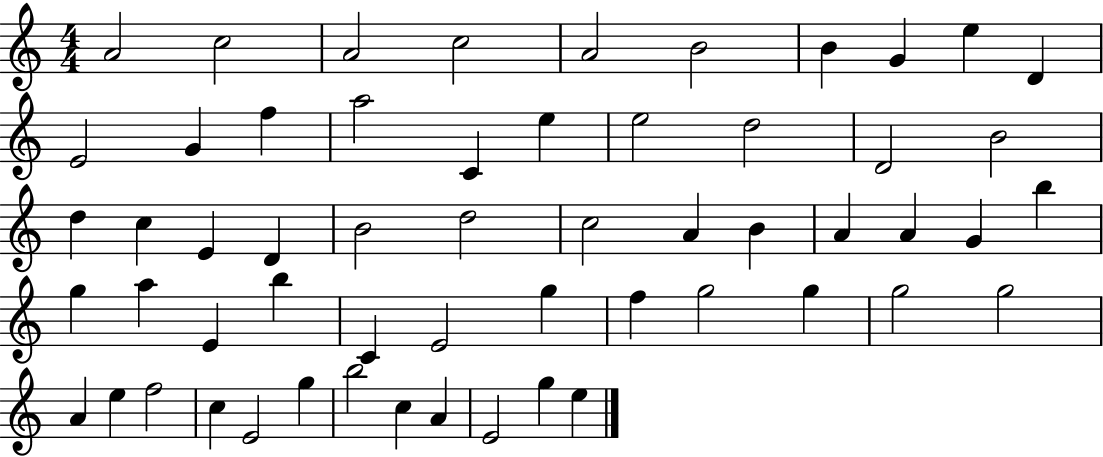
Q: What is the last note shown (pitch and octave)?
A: E5